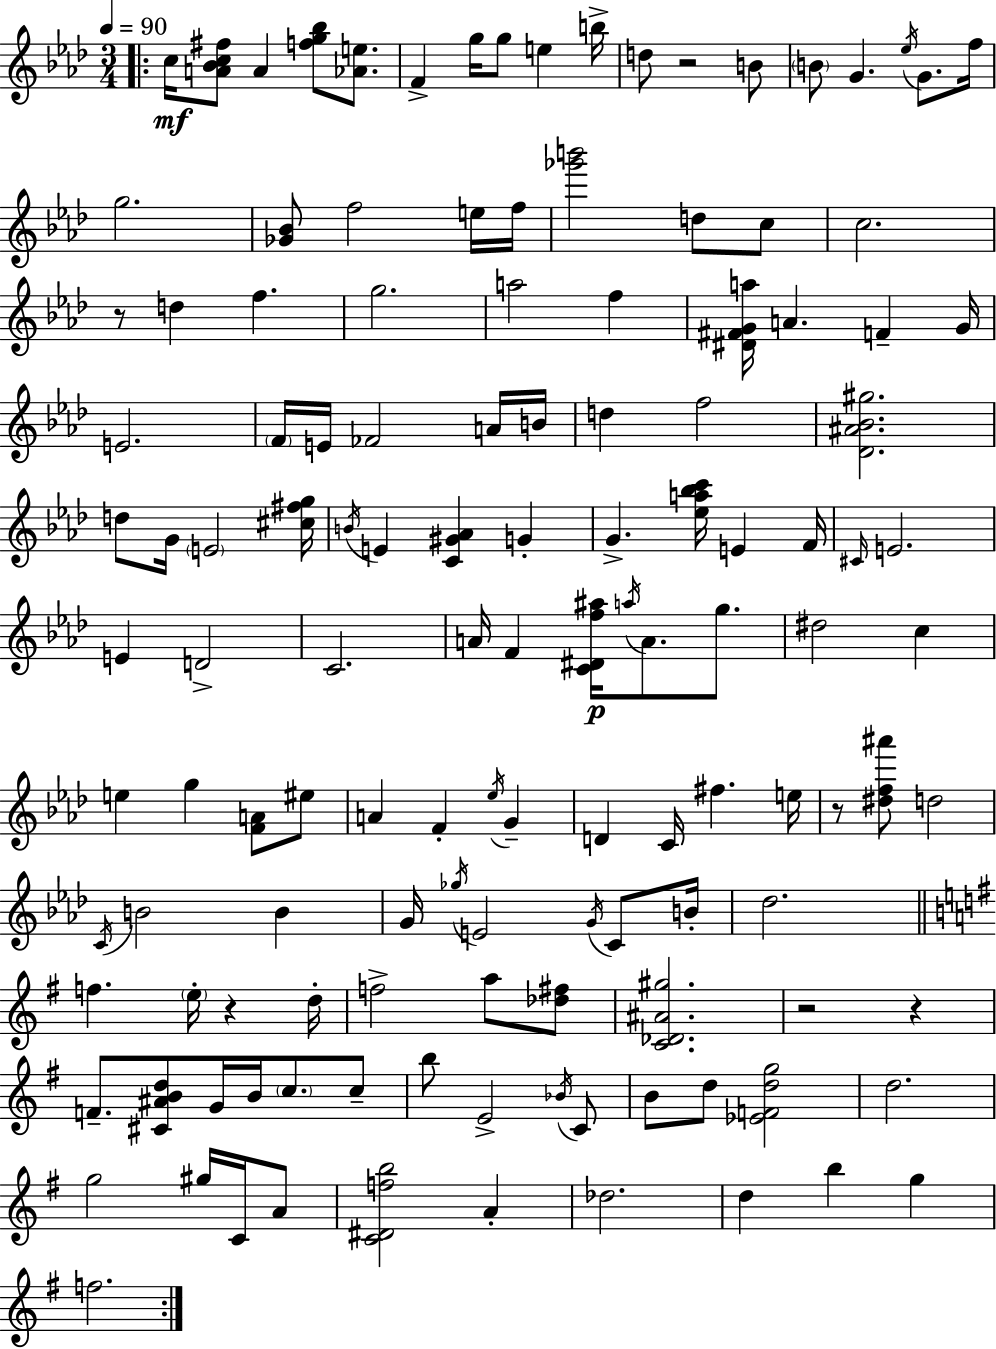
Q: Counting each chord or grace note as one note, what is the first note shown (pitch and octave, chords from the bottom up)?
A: C5